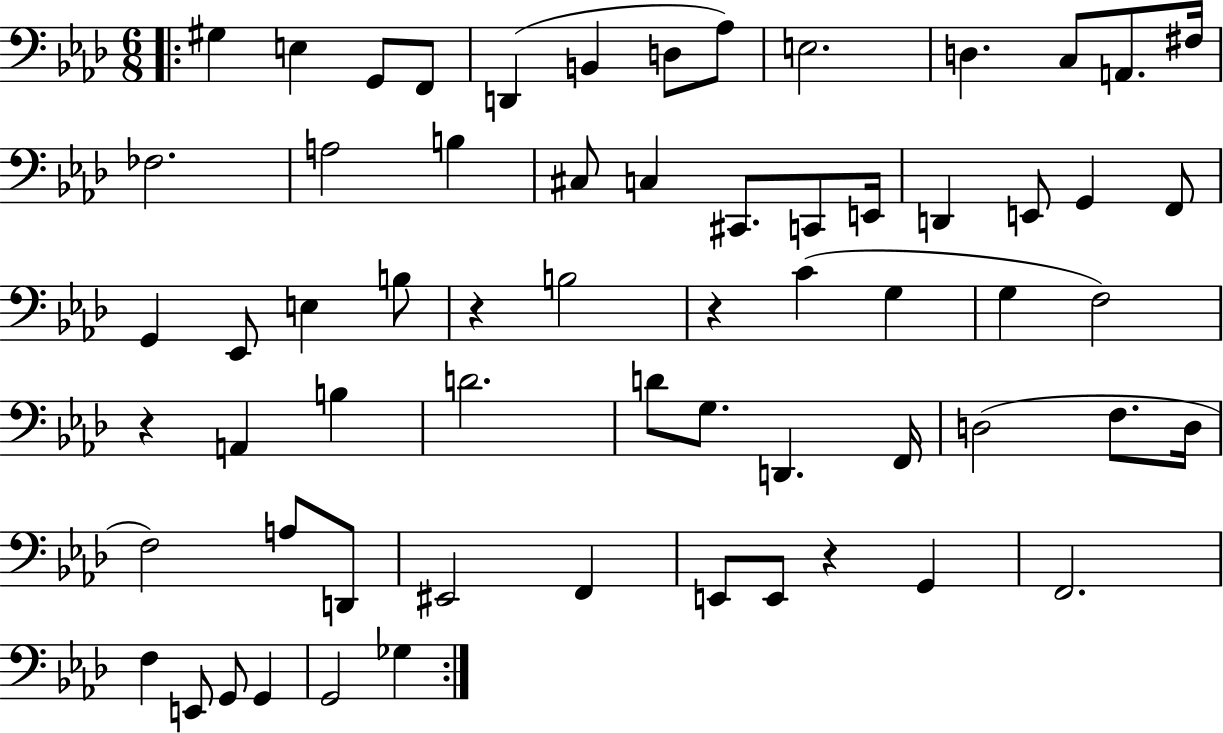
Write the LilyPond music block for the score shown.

{
  \clef bass
  \numericTimeSignature
  \time 6/8
  \key aes \major
  \repeat volta 2 { \bar ".|:" gis4 e4 g,8 f,8 | d,4( b,4 d8 aes8) | e2. | d4. c8 a,8. fis16 | \break fes2. | a2 b4 | cis8 c4 cis,8. c,8 e,16 | d,4 e,8 g,4 f,8 | \break g,4 ees,8 e4 b8 | r4 b2 | r4 c'4( g4 | g4 f2) | \break r4 a,4 b4 | d'2. | d'8 g8. d,4. f,16 | d2( f8. d16 | \break f2) a8 d,8 | eis,2 f,4 | e,8 e,8 r4 g,4 | f,2. | \break f4 e,8 g,8 g,4 | g,2 ges4 | }
}